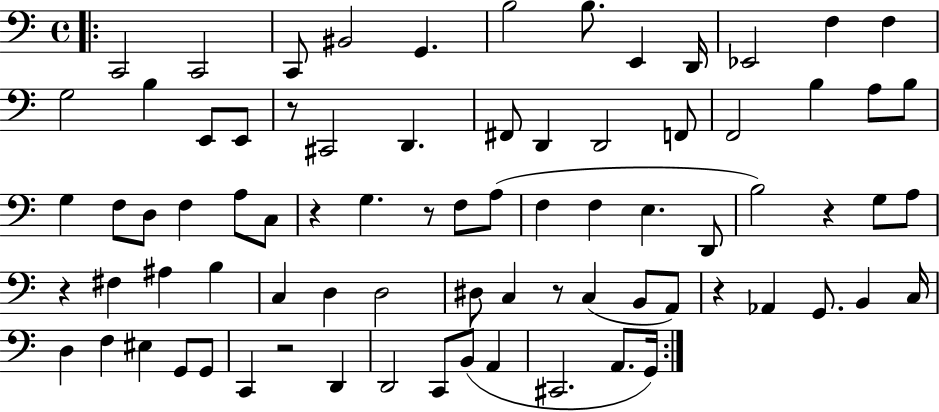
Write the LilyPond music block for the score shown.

{
  \clef bass
  \time 4/4
  \defaultTimeSignature
  \key c \major
  \repeat volta 2 { \bar ".|:" c,2 c,2 | c,8 bis,2 g,4. | b2 b8. e,4 d,16 | ees,2 f4 f4 | \break g2 b4 e,8 e,8 | r8 cis,2 d,4. | fis,8 d,4 d,2 f,8 | f,2 b4 a8 b8 | \break g4 f8 d8 f4 a8 c8 | r4 g4. r8 f8 a8( | f4 f4 e4. d,8 | b2) r4 g8 a8 | \break r4 fis4 ais4 b4 | c4 d4 d2 | dis8 c4 r8 c4( b,8 a,8) | r4 aes,4 g,8. b,4 c16 | \break d4 f4 eis4 g,8 g,8 | c,4 r2 d,4 | d,2 c,8 b,8( a,4 | cis,2. a,8. g,16) | \break }
}